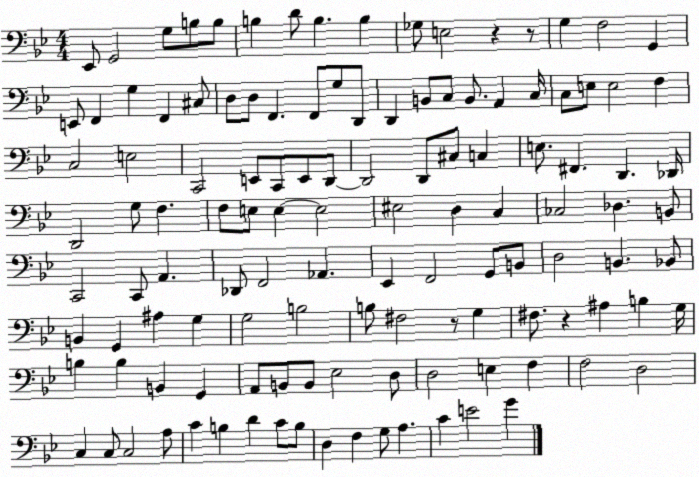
X:1
T:
M:4/4
L:1/8
K:Bb clef=bass
E,, G,,4 G, =B, =B, | =B,2 D =B,3 =B,2 | _G, =E,4 z2 z | G,2 F,4 G,,2 |
=E,, F,,2 G,2 F,,2 ^C, | D, D, F,,3 F,, G, D,, | D,,2 =B,, C, =B,,3/2 A,,2 C,/2 | C, =E, =E,4 F,2 |
C,4 =E,4 | C,,4 =E,, C,, =E,, D,,- | D,,4 D,, ^C, =C,2 | =E,3/2 ^F,,3 D,,3 _D,,/2 |
D,,4 G, F,3 | F, =E, =E,2- =E,4 | ^E,4 D,2 C,2 | _C,4 _D,3 =B,, |
C,,4 C,, A,,3 | _D,, F,,4 _A,,3 | E,,2 F,,4 G,, =B,, | D,4 =B,,3 _B,, |
=B,,2 G,,2 ^A,2 G,2 | G,4 =B,4 | =B, ^F,4 z G,2 | ^F,3/2 z2 ^A,2 =B,2 G,/2 |
=B,2 =B,2 =B,,2 G,,2 | A,, =B,, =B,, E,4 D, | D,4 =E,2 F,2 | F,4 D,4 |
C,2 C, C,4 A, | C2 =B,2 D2 C =B, | D,2 F,2 G, A,3 | C2 =E4 G2 |]